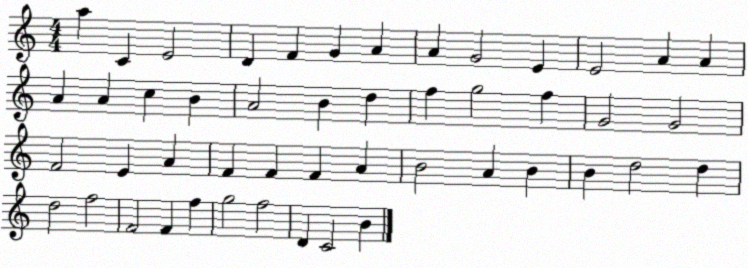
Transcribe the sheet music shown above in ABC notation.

X:1
T:
M:4/4
L:1/8
K:C
a2 C2 E4 | D2 F2 G2 A2 | A2 G4 E2 | E4 A2 A2 |
A2 A2 c2 B2 | A4 B2 d2 | f2 g4 f2 | G4 G4 |
F4 E2 A2 | F2 F2 F2 A2 | B4 A2 B2 | B2 d4 d2 |
d4 f4 | F4 F2 f2 | g4 f4 | D2 C4 B2 |]